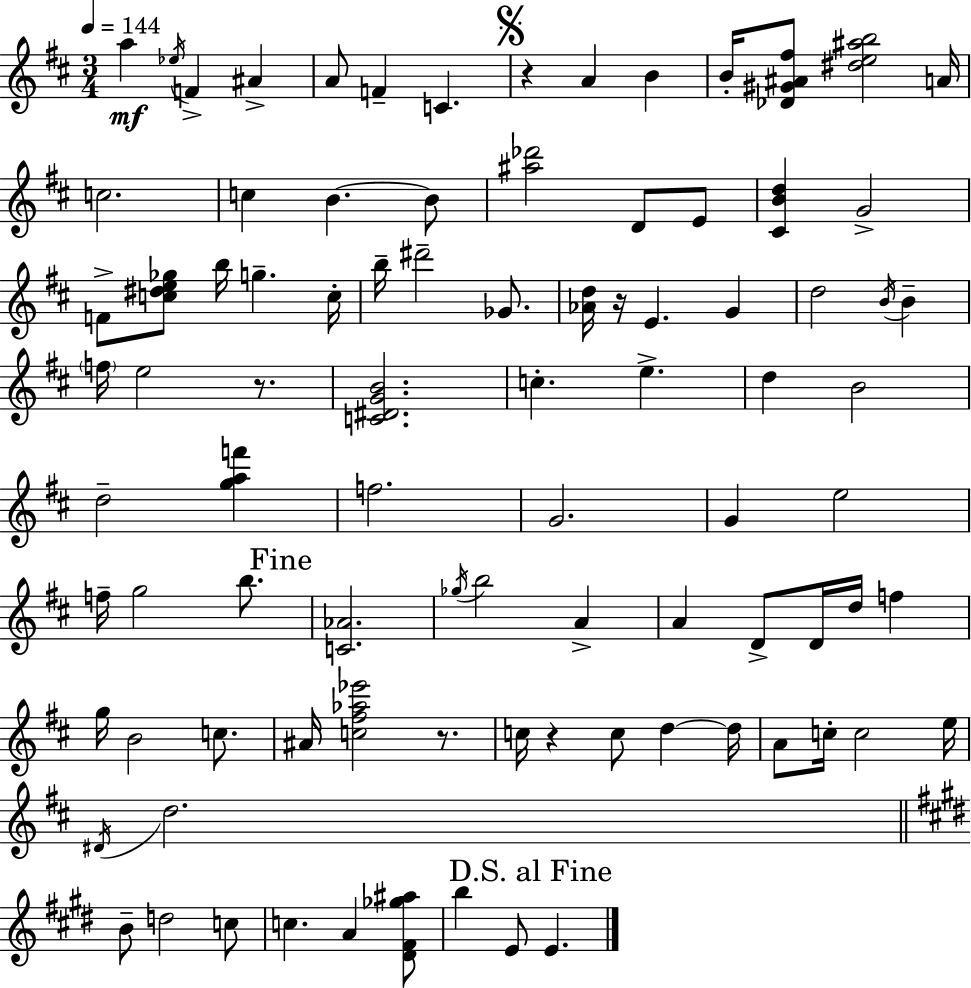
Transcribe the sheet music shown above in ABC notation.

X:1
T:
M:3/4
L:1/8
Q:1/4=144
K:D
!mf!a2 {/_e/2} !accent!=F2 !accent!^A2 | A !tenuto!=F2 =C3 !segno!| z2 A2 B2 | .B/2 [_D^G^Af] [^de^ab]4 =A/2 |
=c6 | =c2 B3- B | [^a_d']4 =D E | [CBd]2 !accent!G4 |
!accent!=F [=c^de_g] b/2 !tenuto!=g3 .=c/2 | !tenuto!b/2 !tenuto!^d'4 _G3/2 | [_Ad]/2 z/2 E3 G2 | d4 {/B/2} !tenuto!B2 |
=f/2 e4 z3/2 | [=C^DGB]6 | .=c3 !accent!e3 | d2 B4 |
!tenuto!d4 [ga=f']2 | =f6 | G6 | G2 e4 |
!tenuto!=f/2 g4 b3/2 "^Fine"| [=C_A]6 | {/_g/2} b4 !accent!A2 | A2 !accent!D D/2 d/2 =f2 |
g/2 B4 =c3/2 | ^A/2 [=cf_a_e']4 z3/2 | =c/2 z2 =c d2- d/2 | A .=c/2 =c4 e/2 |
{/^D/2} =d6 ||
K:E
!tenuto!B =d4 =c | =c3 A2 [DF_g^a] | b2 E E3 "^D.S. al Fine"|]